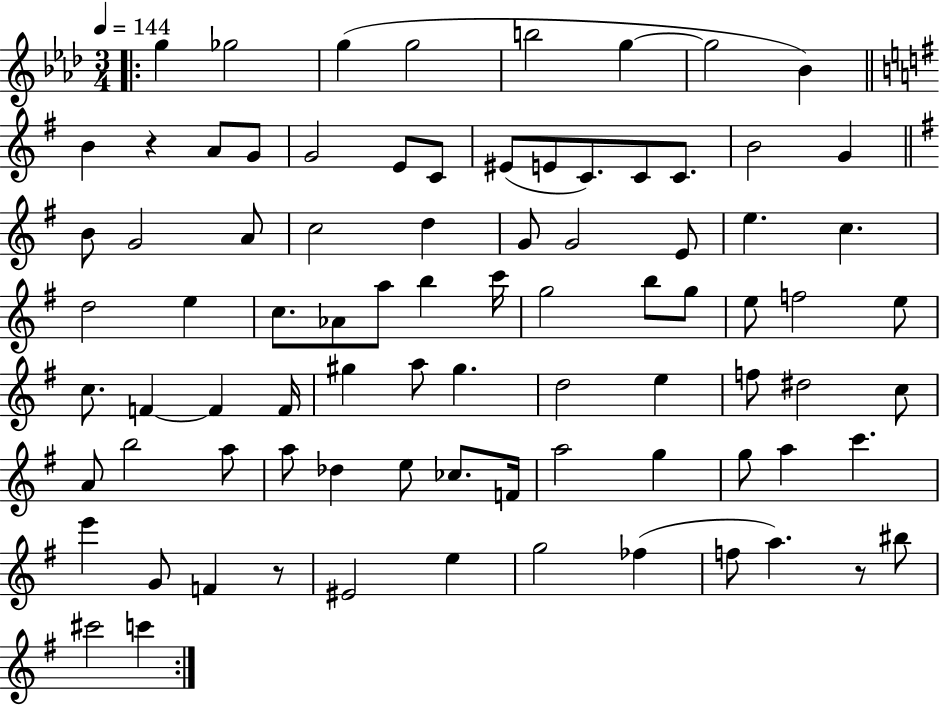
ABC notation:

X:1
T:
M:3/4
L:1/8
Q:1/4=144
K:Ab
|: g2 _g4 | (g2 g4 | =b4 g2- | g4 B2) ||
K:G
B2 z2 A G | G4 E C | (^E =E C3/2) C C3/2 | B4 G2 ||
K:G
B G4 A | c4 d2 | G G4 E | e3 c3 |
d4 e2 | c3/2 _A =a b2 c'/2 | g4 b g | e =f4 e |
c3/2 =F2- =F2 =F/2 | ^g2 a ^g3 | d4 e2 | =f ^d4 c |
A b4 a | a _d2 e _c3/2 =F/2 | a4 g2 | g a2 c'3 |
e'2 G =F2 z | ^E4 =e2 | g4 (_f2 | =f a3) z ^b |
^c'4 =c'2 :|